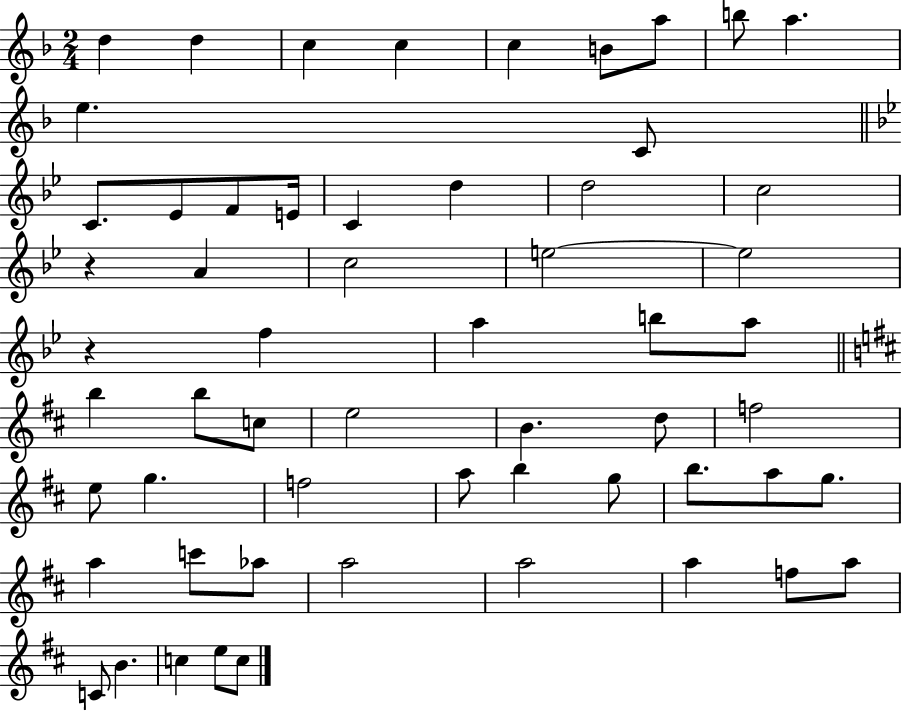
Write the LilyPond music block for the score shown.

{
  \clef treble
  \numericTimeSignature
  \time 2/4
  \key f \major
  d''4 d''4 | c''4 c''4 | c''4 b'8 a''8 | b''8 a''4. | \break e''4. c'8 | \bar "||" \break \key g \minor c'8. ees'8 f'8 e'16 | c'4 d''4 | d''2 | c''2 | \break r4 a'4 | c''2 | e''2~ | e''2 | \break r4 f''4 | a''4 b''8 a''8 | \bar "||" \break \key b \minor b''4 b''8 c''8 | e''2 | b'4. d''8 | f''2 | \break e''8 g''4. | f''2 | a''8 b''4 g''8 | b''8. a''8 g''8. | \break a''4 c'''8 aes''8 | a''2 | a''2 | a''4 f''8 a''8 | \break c'8 b'4. | c''4 e''8 c''8 | \bar "|."
}